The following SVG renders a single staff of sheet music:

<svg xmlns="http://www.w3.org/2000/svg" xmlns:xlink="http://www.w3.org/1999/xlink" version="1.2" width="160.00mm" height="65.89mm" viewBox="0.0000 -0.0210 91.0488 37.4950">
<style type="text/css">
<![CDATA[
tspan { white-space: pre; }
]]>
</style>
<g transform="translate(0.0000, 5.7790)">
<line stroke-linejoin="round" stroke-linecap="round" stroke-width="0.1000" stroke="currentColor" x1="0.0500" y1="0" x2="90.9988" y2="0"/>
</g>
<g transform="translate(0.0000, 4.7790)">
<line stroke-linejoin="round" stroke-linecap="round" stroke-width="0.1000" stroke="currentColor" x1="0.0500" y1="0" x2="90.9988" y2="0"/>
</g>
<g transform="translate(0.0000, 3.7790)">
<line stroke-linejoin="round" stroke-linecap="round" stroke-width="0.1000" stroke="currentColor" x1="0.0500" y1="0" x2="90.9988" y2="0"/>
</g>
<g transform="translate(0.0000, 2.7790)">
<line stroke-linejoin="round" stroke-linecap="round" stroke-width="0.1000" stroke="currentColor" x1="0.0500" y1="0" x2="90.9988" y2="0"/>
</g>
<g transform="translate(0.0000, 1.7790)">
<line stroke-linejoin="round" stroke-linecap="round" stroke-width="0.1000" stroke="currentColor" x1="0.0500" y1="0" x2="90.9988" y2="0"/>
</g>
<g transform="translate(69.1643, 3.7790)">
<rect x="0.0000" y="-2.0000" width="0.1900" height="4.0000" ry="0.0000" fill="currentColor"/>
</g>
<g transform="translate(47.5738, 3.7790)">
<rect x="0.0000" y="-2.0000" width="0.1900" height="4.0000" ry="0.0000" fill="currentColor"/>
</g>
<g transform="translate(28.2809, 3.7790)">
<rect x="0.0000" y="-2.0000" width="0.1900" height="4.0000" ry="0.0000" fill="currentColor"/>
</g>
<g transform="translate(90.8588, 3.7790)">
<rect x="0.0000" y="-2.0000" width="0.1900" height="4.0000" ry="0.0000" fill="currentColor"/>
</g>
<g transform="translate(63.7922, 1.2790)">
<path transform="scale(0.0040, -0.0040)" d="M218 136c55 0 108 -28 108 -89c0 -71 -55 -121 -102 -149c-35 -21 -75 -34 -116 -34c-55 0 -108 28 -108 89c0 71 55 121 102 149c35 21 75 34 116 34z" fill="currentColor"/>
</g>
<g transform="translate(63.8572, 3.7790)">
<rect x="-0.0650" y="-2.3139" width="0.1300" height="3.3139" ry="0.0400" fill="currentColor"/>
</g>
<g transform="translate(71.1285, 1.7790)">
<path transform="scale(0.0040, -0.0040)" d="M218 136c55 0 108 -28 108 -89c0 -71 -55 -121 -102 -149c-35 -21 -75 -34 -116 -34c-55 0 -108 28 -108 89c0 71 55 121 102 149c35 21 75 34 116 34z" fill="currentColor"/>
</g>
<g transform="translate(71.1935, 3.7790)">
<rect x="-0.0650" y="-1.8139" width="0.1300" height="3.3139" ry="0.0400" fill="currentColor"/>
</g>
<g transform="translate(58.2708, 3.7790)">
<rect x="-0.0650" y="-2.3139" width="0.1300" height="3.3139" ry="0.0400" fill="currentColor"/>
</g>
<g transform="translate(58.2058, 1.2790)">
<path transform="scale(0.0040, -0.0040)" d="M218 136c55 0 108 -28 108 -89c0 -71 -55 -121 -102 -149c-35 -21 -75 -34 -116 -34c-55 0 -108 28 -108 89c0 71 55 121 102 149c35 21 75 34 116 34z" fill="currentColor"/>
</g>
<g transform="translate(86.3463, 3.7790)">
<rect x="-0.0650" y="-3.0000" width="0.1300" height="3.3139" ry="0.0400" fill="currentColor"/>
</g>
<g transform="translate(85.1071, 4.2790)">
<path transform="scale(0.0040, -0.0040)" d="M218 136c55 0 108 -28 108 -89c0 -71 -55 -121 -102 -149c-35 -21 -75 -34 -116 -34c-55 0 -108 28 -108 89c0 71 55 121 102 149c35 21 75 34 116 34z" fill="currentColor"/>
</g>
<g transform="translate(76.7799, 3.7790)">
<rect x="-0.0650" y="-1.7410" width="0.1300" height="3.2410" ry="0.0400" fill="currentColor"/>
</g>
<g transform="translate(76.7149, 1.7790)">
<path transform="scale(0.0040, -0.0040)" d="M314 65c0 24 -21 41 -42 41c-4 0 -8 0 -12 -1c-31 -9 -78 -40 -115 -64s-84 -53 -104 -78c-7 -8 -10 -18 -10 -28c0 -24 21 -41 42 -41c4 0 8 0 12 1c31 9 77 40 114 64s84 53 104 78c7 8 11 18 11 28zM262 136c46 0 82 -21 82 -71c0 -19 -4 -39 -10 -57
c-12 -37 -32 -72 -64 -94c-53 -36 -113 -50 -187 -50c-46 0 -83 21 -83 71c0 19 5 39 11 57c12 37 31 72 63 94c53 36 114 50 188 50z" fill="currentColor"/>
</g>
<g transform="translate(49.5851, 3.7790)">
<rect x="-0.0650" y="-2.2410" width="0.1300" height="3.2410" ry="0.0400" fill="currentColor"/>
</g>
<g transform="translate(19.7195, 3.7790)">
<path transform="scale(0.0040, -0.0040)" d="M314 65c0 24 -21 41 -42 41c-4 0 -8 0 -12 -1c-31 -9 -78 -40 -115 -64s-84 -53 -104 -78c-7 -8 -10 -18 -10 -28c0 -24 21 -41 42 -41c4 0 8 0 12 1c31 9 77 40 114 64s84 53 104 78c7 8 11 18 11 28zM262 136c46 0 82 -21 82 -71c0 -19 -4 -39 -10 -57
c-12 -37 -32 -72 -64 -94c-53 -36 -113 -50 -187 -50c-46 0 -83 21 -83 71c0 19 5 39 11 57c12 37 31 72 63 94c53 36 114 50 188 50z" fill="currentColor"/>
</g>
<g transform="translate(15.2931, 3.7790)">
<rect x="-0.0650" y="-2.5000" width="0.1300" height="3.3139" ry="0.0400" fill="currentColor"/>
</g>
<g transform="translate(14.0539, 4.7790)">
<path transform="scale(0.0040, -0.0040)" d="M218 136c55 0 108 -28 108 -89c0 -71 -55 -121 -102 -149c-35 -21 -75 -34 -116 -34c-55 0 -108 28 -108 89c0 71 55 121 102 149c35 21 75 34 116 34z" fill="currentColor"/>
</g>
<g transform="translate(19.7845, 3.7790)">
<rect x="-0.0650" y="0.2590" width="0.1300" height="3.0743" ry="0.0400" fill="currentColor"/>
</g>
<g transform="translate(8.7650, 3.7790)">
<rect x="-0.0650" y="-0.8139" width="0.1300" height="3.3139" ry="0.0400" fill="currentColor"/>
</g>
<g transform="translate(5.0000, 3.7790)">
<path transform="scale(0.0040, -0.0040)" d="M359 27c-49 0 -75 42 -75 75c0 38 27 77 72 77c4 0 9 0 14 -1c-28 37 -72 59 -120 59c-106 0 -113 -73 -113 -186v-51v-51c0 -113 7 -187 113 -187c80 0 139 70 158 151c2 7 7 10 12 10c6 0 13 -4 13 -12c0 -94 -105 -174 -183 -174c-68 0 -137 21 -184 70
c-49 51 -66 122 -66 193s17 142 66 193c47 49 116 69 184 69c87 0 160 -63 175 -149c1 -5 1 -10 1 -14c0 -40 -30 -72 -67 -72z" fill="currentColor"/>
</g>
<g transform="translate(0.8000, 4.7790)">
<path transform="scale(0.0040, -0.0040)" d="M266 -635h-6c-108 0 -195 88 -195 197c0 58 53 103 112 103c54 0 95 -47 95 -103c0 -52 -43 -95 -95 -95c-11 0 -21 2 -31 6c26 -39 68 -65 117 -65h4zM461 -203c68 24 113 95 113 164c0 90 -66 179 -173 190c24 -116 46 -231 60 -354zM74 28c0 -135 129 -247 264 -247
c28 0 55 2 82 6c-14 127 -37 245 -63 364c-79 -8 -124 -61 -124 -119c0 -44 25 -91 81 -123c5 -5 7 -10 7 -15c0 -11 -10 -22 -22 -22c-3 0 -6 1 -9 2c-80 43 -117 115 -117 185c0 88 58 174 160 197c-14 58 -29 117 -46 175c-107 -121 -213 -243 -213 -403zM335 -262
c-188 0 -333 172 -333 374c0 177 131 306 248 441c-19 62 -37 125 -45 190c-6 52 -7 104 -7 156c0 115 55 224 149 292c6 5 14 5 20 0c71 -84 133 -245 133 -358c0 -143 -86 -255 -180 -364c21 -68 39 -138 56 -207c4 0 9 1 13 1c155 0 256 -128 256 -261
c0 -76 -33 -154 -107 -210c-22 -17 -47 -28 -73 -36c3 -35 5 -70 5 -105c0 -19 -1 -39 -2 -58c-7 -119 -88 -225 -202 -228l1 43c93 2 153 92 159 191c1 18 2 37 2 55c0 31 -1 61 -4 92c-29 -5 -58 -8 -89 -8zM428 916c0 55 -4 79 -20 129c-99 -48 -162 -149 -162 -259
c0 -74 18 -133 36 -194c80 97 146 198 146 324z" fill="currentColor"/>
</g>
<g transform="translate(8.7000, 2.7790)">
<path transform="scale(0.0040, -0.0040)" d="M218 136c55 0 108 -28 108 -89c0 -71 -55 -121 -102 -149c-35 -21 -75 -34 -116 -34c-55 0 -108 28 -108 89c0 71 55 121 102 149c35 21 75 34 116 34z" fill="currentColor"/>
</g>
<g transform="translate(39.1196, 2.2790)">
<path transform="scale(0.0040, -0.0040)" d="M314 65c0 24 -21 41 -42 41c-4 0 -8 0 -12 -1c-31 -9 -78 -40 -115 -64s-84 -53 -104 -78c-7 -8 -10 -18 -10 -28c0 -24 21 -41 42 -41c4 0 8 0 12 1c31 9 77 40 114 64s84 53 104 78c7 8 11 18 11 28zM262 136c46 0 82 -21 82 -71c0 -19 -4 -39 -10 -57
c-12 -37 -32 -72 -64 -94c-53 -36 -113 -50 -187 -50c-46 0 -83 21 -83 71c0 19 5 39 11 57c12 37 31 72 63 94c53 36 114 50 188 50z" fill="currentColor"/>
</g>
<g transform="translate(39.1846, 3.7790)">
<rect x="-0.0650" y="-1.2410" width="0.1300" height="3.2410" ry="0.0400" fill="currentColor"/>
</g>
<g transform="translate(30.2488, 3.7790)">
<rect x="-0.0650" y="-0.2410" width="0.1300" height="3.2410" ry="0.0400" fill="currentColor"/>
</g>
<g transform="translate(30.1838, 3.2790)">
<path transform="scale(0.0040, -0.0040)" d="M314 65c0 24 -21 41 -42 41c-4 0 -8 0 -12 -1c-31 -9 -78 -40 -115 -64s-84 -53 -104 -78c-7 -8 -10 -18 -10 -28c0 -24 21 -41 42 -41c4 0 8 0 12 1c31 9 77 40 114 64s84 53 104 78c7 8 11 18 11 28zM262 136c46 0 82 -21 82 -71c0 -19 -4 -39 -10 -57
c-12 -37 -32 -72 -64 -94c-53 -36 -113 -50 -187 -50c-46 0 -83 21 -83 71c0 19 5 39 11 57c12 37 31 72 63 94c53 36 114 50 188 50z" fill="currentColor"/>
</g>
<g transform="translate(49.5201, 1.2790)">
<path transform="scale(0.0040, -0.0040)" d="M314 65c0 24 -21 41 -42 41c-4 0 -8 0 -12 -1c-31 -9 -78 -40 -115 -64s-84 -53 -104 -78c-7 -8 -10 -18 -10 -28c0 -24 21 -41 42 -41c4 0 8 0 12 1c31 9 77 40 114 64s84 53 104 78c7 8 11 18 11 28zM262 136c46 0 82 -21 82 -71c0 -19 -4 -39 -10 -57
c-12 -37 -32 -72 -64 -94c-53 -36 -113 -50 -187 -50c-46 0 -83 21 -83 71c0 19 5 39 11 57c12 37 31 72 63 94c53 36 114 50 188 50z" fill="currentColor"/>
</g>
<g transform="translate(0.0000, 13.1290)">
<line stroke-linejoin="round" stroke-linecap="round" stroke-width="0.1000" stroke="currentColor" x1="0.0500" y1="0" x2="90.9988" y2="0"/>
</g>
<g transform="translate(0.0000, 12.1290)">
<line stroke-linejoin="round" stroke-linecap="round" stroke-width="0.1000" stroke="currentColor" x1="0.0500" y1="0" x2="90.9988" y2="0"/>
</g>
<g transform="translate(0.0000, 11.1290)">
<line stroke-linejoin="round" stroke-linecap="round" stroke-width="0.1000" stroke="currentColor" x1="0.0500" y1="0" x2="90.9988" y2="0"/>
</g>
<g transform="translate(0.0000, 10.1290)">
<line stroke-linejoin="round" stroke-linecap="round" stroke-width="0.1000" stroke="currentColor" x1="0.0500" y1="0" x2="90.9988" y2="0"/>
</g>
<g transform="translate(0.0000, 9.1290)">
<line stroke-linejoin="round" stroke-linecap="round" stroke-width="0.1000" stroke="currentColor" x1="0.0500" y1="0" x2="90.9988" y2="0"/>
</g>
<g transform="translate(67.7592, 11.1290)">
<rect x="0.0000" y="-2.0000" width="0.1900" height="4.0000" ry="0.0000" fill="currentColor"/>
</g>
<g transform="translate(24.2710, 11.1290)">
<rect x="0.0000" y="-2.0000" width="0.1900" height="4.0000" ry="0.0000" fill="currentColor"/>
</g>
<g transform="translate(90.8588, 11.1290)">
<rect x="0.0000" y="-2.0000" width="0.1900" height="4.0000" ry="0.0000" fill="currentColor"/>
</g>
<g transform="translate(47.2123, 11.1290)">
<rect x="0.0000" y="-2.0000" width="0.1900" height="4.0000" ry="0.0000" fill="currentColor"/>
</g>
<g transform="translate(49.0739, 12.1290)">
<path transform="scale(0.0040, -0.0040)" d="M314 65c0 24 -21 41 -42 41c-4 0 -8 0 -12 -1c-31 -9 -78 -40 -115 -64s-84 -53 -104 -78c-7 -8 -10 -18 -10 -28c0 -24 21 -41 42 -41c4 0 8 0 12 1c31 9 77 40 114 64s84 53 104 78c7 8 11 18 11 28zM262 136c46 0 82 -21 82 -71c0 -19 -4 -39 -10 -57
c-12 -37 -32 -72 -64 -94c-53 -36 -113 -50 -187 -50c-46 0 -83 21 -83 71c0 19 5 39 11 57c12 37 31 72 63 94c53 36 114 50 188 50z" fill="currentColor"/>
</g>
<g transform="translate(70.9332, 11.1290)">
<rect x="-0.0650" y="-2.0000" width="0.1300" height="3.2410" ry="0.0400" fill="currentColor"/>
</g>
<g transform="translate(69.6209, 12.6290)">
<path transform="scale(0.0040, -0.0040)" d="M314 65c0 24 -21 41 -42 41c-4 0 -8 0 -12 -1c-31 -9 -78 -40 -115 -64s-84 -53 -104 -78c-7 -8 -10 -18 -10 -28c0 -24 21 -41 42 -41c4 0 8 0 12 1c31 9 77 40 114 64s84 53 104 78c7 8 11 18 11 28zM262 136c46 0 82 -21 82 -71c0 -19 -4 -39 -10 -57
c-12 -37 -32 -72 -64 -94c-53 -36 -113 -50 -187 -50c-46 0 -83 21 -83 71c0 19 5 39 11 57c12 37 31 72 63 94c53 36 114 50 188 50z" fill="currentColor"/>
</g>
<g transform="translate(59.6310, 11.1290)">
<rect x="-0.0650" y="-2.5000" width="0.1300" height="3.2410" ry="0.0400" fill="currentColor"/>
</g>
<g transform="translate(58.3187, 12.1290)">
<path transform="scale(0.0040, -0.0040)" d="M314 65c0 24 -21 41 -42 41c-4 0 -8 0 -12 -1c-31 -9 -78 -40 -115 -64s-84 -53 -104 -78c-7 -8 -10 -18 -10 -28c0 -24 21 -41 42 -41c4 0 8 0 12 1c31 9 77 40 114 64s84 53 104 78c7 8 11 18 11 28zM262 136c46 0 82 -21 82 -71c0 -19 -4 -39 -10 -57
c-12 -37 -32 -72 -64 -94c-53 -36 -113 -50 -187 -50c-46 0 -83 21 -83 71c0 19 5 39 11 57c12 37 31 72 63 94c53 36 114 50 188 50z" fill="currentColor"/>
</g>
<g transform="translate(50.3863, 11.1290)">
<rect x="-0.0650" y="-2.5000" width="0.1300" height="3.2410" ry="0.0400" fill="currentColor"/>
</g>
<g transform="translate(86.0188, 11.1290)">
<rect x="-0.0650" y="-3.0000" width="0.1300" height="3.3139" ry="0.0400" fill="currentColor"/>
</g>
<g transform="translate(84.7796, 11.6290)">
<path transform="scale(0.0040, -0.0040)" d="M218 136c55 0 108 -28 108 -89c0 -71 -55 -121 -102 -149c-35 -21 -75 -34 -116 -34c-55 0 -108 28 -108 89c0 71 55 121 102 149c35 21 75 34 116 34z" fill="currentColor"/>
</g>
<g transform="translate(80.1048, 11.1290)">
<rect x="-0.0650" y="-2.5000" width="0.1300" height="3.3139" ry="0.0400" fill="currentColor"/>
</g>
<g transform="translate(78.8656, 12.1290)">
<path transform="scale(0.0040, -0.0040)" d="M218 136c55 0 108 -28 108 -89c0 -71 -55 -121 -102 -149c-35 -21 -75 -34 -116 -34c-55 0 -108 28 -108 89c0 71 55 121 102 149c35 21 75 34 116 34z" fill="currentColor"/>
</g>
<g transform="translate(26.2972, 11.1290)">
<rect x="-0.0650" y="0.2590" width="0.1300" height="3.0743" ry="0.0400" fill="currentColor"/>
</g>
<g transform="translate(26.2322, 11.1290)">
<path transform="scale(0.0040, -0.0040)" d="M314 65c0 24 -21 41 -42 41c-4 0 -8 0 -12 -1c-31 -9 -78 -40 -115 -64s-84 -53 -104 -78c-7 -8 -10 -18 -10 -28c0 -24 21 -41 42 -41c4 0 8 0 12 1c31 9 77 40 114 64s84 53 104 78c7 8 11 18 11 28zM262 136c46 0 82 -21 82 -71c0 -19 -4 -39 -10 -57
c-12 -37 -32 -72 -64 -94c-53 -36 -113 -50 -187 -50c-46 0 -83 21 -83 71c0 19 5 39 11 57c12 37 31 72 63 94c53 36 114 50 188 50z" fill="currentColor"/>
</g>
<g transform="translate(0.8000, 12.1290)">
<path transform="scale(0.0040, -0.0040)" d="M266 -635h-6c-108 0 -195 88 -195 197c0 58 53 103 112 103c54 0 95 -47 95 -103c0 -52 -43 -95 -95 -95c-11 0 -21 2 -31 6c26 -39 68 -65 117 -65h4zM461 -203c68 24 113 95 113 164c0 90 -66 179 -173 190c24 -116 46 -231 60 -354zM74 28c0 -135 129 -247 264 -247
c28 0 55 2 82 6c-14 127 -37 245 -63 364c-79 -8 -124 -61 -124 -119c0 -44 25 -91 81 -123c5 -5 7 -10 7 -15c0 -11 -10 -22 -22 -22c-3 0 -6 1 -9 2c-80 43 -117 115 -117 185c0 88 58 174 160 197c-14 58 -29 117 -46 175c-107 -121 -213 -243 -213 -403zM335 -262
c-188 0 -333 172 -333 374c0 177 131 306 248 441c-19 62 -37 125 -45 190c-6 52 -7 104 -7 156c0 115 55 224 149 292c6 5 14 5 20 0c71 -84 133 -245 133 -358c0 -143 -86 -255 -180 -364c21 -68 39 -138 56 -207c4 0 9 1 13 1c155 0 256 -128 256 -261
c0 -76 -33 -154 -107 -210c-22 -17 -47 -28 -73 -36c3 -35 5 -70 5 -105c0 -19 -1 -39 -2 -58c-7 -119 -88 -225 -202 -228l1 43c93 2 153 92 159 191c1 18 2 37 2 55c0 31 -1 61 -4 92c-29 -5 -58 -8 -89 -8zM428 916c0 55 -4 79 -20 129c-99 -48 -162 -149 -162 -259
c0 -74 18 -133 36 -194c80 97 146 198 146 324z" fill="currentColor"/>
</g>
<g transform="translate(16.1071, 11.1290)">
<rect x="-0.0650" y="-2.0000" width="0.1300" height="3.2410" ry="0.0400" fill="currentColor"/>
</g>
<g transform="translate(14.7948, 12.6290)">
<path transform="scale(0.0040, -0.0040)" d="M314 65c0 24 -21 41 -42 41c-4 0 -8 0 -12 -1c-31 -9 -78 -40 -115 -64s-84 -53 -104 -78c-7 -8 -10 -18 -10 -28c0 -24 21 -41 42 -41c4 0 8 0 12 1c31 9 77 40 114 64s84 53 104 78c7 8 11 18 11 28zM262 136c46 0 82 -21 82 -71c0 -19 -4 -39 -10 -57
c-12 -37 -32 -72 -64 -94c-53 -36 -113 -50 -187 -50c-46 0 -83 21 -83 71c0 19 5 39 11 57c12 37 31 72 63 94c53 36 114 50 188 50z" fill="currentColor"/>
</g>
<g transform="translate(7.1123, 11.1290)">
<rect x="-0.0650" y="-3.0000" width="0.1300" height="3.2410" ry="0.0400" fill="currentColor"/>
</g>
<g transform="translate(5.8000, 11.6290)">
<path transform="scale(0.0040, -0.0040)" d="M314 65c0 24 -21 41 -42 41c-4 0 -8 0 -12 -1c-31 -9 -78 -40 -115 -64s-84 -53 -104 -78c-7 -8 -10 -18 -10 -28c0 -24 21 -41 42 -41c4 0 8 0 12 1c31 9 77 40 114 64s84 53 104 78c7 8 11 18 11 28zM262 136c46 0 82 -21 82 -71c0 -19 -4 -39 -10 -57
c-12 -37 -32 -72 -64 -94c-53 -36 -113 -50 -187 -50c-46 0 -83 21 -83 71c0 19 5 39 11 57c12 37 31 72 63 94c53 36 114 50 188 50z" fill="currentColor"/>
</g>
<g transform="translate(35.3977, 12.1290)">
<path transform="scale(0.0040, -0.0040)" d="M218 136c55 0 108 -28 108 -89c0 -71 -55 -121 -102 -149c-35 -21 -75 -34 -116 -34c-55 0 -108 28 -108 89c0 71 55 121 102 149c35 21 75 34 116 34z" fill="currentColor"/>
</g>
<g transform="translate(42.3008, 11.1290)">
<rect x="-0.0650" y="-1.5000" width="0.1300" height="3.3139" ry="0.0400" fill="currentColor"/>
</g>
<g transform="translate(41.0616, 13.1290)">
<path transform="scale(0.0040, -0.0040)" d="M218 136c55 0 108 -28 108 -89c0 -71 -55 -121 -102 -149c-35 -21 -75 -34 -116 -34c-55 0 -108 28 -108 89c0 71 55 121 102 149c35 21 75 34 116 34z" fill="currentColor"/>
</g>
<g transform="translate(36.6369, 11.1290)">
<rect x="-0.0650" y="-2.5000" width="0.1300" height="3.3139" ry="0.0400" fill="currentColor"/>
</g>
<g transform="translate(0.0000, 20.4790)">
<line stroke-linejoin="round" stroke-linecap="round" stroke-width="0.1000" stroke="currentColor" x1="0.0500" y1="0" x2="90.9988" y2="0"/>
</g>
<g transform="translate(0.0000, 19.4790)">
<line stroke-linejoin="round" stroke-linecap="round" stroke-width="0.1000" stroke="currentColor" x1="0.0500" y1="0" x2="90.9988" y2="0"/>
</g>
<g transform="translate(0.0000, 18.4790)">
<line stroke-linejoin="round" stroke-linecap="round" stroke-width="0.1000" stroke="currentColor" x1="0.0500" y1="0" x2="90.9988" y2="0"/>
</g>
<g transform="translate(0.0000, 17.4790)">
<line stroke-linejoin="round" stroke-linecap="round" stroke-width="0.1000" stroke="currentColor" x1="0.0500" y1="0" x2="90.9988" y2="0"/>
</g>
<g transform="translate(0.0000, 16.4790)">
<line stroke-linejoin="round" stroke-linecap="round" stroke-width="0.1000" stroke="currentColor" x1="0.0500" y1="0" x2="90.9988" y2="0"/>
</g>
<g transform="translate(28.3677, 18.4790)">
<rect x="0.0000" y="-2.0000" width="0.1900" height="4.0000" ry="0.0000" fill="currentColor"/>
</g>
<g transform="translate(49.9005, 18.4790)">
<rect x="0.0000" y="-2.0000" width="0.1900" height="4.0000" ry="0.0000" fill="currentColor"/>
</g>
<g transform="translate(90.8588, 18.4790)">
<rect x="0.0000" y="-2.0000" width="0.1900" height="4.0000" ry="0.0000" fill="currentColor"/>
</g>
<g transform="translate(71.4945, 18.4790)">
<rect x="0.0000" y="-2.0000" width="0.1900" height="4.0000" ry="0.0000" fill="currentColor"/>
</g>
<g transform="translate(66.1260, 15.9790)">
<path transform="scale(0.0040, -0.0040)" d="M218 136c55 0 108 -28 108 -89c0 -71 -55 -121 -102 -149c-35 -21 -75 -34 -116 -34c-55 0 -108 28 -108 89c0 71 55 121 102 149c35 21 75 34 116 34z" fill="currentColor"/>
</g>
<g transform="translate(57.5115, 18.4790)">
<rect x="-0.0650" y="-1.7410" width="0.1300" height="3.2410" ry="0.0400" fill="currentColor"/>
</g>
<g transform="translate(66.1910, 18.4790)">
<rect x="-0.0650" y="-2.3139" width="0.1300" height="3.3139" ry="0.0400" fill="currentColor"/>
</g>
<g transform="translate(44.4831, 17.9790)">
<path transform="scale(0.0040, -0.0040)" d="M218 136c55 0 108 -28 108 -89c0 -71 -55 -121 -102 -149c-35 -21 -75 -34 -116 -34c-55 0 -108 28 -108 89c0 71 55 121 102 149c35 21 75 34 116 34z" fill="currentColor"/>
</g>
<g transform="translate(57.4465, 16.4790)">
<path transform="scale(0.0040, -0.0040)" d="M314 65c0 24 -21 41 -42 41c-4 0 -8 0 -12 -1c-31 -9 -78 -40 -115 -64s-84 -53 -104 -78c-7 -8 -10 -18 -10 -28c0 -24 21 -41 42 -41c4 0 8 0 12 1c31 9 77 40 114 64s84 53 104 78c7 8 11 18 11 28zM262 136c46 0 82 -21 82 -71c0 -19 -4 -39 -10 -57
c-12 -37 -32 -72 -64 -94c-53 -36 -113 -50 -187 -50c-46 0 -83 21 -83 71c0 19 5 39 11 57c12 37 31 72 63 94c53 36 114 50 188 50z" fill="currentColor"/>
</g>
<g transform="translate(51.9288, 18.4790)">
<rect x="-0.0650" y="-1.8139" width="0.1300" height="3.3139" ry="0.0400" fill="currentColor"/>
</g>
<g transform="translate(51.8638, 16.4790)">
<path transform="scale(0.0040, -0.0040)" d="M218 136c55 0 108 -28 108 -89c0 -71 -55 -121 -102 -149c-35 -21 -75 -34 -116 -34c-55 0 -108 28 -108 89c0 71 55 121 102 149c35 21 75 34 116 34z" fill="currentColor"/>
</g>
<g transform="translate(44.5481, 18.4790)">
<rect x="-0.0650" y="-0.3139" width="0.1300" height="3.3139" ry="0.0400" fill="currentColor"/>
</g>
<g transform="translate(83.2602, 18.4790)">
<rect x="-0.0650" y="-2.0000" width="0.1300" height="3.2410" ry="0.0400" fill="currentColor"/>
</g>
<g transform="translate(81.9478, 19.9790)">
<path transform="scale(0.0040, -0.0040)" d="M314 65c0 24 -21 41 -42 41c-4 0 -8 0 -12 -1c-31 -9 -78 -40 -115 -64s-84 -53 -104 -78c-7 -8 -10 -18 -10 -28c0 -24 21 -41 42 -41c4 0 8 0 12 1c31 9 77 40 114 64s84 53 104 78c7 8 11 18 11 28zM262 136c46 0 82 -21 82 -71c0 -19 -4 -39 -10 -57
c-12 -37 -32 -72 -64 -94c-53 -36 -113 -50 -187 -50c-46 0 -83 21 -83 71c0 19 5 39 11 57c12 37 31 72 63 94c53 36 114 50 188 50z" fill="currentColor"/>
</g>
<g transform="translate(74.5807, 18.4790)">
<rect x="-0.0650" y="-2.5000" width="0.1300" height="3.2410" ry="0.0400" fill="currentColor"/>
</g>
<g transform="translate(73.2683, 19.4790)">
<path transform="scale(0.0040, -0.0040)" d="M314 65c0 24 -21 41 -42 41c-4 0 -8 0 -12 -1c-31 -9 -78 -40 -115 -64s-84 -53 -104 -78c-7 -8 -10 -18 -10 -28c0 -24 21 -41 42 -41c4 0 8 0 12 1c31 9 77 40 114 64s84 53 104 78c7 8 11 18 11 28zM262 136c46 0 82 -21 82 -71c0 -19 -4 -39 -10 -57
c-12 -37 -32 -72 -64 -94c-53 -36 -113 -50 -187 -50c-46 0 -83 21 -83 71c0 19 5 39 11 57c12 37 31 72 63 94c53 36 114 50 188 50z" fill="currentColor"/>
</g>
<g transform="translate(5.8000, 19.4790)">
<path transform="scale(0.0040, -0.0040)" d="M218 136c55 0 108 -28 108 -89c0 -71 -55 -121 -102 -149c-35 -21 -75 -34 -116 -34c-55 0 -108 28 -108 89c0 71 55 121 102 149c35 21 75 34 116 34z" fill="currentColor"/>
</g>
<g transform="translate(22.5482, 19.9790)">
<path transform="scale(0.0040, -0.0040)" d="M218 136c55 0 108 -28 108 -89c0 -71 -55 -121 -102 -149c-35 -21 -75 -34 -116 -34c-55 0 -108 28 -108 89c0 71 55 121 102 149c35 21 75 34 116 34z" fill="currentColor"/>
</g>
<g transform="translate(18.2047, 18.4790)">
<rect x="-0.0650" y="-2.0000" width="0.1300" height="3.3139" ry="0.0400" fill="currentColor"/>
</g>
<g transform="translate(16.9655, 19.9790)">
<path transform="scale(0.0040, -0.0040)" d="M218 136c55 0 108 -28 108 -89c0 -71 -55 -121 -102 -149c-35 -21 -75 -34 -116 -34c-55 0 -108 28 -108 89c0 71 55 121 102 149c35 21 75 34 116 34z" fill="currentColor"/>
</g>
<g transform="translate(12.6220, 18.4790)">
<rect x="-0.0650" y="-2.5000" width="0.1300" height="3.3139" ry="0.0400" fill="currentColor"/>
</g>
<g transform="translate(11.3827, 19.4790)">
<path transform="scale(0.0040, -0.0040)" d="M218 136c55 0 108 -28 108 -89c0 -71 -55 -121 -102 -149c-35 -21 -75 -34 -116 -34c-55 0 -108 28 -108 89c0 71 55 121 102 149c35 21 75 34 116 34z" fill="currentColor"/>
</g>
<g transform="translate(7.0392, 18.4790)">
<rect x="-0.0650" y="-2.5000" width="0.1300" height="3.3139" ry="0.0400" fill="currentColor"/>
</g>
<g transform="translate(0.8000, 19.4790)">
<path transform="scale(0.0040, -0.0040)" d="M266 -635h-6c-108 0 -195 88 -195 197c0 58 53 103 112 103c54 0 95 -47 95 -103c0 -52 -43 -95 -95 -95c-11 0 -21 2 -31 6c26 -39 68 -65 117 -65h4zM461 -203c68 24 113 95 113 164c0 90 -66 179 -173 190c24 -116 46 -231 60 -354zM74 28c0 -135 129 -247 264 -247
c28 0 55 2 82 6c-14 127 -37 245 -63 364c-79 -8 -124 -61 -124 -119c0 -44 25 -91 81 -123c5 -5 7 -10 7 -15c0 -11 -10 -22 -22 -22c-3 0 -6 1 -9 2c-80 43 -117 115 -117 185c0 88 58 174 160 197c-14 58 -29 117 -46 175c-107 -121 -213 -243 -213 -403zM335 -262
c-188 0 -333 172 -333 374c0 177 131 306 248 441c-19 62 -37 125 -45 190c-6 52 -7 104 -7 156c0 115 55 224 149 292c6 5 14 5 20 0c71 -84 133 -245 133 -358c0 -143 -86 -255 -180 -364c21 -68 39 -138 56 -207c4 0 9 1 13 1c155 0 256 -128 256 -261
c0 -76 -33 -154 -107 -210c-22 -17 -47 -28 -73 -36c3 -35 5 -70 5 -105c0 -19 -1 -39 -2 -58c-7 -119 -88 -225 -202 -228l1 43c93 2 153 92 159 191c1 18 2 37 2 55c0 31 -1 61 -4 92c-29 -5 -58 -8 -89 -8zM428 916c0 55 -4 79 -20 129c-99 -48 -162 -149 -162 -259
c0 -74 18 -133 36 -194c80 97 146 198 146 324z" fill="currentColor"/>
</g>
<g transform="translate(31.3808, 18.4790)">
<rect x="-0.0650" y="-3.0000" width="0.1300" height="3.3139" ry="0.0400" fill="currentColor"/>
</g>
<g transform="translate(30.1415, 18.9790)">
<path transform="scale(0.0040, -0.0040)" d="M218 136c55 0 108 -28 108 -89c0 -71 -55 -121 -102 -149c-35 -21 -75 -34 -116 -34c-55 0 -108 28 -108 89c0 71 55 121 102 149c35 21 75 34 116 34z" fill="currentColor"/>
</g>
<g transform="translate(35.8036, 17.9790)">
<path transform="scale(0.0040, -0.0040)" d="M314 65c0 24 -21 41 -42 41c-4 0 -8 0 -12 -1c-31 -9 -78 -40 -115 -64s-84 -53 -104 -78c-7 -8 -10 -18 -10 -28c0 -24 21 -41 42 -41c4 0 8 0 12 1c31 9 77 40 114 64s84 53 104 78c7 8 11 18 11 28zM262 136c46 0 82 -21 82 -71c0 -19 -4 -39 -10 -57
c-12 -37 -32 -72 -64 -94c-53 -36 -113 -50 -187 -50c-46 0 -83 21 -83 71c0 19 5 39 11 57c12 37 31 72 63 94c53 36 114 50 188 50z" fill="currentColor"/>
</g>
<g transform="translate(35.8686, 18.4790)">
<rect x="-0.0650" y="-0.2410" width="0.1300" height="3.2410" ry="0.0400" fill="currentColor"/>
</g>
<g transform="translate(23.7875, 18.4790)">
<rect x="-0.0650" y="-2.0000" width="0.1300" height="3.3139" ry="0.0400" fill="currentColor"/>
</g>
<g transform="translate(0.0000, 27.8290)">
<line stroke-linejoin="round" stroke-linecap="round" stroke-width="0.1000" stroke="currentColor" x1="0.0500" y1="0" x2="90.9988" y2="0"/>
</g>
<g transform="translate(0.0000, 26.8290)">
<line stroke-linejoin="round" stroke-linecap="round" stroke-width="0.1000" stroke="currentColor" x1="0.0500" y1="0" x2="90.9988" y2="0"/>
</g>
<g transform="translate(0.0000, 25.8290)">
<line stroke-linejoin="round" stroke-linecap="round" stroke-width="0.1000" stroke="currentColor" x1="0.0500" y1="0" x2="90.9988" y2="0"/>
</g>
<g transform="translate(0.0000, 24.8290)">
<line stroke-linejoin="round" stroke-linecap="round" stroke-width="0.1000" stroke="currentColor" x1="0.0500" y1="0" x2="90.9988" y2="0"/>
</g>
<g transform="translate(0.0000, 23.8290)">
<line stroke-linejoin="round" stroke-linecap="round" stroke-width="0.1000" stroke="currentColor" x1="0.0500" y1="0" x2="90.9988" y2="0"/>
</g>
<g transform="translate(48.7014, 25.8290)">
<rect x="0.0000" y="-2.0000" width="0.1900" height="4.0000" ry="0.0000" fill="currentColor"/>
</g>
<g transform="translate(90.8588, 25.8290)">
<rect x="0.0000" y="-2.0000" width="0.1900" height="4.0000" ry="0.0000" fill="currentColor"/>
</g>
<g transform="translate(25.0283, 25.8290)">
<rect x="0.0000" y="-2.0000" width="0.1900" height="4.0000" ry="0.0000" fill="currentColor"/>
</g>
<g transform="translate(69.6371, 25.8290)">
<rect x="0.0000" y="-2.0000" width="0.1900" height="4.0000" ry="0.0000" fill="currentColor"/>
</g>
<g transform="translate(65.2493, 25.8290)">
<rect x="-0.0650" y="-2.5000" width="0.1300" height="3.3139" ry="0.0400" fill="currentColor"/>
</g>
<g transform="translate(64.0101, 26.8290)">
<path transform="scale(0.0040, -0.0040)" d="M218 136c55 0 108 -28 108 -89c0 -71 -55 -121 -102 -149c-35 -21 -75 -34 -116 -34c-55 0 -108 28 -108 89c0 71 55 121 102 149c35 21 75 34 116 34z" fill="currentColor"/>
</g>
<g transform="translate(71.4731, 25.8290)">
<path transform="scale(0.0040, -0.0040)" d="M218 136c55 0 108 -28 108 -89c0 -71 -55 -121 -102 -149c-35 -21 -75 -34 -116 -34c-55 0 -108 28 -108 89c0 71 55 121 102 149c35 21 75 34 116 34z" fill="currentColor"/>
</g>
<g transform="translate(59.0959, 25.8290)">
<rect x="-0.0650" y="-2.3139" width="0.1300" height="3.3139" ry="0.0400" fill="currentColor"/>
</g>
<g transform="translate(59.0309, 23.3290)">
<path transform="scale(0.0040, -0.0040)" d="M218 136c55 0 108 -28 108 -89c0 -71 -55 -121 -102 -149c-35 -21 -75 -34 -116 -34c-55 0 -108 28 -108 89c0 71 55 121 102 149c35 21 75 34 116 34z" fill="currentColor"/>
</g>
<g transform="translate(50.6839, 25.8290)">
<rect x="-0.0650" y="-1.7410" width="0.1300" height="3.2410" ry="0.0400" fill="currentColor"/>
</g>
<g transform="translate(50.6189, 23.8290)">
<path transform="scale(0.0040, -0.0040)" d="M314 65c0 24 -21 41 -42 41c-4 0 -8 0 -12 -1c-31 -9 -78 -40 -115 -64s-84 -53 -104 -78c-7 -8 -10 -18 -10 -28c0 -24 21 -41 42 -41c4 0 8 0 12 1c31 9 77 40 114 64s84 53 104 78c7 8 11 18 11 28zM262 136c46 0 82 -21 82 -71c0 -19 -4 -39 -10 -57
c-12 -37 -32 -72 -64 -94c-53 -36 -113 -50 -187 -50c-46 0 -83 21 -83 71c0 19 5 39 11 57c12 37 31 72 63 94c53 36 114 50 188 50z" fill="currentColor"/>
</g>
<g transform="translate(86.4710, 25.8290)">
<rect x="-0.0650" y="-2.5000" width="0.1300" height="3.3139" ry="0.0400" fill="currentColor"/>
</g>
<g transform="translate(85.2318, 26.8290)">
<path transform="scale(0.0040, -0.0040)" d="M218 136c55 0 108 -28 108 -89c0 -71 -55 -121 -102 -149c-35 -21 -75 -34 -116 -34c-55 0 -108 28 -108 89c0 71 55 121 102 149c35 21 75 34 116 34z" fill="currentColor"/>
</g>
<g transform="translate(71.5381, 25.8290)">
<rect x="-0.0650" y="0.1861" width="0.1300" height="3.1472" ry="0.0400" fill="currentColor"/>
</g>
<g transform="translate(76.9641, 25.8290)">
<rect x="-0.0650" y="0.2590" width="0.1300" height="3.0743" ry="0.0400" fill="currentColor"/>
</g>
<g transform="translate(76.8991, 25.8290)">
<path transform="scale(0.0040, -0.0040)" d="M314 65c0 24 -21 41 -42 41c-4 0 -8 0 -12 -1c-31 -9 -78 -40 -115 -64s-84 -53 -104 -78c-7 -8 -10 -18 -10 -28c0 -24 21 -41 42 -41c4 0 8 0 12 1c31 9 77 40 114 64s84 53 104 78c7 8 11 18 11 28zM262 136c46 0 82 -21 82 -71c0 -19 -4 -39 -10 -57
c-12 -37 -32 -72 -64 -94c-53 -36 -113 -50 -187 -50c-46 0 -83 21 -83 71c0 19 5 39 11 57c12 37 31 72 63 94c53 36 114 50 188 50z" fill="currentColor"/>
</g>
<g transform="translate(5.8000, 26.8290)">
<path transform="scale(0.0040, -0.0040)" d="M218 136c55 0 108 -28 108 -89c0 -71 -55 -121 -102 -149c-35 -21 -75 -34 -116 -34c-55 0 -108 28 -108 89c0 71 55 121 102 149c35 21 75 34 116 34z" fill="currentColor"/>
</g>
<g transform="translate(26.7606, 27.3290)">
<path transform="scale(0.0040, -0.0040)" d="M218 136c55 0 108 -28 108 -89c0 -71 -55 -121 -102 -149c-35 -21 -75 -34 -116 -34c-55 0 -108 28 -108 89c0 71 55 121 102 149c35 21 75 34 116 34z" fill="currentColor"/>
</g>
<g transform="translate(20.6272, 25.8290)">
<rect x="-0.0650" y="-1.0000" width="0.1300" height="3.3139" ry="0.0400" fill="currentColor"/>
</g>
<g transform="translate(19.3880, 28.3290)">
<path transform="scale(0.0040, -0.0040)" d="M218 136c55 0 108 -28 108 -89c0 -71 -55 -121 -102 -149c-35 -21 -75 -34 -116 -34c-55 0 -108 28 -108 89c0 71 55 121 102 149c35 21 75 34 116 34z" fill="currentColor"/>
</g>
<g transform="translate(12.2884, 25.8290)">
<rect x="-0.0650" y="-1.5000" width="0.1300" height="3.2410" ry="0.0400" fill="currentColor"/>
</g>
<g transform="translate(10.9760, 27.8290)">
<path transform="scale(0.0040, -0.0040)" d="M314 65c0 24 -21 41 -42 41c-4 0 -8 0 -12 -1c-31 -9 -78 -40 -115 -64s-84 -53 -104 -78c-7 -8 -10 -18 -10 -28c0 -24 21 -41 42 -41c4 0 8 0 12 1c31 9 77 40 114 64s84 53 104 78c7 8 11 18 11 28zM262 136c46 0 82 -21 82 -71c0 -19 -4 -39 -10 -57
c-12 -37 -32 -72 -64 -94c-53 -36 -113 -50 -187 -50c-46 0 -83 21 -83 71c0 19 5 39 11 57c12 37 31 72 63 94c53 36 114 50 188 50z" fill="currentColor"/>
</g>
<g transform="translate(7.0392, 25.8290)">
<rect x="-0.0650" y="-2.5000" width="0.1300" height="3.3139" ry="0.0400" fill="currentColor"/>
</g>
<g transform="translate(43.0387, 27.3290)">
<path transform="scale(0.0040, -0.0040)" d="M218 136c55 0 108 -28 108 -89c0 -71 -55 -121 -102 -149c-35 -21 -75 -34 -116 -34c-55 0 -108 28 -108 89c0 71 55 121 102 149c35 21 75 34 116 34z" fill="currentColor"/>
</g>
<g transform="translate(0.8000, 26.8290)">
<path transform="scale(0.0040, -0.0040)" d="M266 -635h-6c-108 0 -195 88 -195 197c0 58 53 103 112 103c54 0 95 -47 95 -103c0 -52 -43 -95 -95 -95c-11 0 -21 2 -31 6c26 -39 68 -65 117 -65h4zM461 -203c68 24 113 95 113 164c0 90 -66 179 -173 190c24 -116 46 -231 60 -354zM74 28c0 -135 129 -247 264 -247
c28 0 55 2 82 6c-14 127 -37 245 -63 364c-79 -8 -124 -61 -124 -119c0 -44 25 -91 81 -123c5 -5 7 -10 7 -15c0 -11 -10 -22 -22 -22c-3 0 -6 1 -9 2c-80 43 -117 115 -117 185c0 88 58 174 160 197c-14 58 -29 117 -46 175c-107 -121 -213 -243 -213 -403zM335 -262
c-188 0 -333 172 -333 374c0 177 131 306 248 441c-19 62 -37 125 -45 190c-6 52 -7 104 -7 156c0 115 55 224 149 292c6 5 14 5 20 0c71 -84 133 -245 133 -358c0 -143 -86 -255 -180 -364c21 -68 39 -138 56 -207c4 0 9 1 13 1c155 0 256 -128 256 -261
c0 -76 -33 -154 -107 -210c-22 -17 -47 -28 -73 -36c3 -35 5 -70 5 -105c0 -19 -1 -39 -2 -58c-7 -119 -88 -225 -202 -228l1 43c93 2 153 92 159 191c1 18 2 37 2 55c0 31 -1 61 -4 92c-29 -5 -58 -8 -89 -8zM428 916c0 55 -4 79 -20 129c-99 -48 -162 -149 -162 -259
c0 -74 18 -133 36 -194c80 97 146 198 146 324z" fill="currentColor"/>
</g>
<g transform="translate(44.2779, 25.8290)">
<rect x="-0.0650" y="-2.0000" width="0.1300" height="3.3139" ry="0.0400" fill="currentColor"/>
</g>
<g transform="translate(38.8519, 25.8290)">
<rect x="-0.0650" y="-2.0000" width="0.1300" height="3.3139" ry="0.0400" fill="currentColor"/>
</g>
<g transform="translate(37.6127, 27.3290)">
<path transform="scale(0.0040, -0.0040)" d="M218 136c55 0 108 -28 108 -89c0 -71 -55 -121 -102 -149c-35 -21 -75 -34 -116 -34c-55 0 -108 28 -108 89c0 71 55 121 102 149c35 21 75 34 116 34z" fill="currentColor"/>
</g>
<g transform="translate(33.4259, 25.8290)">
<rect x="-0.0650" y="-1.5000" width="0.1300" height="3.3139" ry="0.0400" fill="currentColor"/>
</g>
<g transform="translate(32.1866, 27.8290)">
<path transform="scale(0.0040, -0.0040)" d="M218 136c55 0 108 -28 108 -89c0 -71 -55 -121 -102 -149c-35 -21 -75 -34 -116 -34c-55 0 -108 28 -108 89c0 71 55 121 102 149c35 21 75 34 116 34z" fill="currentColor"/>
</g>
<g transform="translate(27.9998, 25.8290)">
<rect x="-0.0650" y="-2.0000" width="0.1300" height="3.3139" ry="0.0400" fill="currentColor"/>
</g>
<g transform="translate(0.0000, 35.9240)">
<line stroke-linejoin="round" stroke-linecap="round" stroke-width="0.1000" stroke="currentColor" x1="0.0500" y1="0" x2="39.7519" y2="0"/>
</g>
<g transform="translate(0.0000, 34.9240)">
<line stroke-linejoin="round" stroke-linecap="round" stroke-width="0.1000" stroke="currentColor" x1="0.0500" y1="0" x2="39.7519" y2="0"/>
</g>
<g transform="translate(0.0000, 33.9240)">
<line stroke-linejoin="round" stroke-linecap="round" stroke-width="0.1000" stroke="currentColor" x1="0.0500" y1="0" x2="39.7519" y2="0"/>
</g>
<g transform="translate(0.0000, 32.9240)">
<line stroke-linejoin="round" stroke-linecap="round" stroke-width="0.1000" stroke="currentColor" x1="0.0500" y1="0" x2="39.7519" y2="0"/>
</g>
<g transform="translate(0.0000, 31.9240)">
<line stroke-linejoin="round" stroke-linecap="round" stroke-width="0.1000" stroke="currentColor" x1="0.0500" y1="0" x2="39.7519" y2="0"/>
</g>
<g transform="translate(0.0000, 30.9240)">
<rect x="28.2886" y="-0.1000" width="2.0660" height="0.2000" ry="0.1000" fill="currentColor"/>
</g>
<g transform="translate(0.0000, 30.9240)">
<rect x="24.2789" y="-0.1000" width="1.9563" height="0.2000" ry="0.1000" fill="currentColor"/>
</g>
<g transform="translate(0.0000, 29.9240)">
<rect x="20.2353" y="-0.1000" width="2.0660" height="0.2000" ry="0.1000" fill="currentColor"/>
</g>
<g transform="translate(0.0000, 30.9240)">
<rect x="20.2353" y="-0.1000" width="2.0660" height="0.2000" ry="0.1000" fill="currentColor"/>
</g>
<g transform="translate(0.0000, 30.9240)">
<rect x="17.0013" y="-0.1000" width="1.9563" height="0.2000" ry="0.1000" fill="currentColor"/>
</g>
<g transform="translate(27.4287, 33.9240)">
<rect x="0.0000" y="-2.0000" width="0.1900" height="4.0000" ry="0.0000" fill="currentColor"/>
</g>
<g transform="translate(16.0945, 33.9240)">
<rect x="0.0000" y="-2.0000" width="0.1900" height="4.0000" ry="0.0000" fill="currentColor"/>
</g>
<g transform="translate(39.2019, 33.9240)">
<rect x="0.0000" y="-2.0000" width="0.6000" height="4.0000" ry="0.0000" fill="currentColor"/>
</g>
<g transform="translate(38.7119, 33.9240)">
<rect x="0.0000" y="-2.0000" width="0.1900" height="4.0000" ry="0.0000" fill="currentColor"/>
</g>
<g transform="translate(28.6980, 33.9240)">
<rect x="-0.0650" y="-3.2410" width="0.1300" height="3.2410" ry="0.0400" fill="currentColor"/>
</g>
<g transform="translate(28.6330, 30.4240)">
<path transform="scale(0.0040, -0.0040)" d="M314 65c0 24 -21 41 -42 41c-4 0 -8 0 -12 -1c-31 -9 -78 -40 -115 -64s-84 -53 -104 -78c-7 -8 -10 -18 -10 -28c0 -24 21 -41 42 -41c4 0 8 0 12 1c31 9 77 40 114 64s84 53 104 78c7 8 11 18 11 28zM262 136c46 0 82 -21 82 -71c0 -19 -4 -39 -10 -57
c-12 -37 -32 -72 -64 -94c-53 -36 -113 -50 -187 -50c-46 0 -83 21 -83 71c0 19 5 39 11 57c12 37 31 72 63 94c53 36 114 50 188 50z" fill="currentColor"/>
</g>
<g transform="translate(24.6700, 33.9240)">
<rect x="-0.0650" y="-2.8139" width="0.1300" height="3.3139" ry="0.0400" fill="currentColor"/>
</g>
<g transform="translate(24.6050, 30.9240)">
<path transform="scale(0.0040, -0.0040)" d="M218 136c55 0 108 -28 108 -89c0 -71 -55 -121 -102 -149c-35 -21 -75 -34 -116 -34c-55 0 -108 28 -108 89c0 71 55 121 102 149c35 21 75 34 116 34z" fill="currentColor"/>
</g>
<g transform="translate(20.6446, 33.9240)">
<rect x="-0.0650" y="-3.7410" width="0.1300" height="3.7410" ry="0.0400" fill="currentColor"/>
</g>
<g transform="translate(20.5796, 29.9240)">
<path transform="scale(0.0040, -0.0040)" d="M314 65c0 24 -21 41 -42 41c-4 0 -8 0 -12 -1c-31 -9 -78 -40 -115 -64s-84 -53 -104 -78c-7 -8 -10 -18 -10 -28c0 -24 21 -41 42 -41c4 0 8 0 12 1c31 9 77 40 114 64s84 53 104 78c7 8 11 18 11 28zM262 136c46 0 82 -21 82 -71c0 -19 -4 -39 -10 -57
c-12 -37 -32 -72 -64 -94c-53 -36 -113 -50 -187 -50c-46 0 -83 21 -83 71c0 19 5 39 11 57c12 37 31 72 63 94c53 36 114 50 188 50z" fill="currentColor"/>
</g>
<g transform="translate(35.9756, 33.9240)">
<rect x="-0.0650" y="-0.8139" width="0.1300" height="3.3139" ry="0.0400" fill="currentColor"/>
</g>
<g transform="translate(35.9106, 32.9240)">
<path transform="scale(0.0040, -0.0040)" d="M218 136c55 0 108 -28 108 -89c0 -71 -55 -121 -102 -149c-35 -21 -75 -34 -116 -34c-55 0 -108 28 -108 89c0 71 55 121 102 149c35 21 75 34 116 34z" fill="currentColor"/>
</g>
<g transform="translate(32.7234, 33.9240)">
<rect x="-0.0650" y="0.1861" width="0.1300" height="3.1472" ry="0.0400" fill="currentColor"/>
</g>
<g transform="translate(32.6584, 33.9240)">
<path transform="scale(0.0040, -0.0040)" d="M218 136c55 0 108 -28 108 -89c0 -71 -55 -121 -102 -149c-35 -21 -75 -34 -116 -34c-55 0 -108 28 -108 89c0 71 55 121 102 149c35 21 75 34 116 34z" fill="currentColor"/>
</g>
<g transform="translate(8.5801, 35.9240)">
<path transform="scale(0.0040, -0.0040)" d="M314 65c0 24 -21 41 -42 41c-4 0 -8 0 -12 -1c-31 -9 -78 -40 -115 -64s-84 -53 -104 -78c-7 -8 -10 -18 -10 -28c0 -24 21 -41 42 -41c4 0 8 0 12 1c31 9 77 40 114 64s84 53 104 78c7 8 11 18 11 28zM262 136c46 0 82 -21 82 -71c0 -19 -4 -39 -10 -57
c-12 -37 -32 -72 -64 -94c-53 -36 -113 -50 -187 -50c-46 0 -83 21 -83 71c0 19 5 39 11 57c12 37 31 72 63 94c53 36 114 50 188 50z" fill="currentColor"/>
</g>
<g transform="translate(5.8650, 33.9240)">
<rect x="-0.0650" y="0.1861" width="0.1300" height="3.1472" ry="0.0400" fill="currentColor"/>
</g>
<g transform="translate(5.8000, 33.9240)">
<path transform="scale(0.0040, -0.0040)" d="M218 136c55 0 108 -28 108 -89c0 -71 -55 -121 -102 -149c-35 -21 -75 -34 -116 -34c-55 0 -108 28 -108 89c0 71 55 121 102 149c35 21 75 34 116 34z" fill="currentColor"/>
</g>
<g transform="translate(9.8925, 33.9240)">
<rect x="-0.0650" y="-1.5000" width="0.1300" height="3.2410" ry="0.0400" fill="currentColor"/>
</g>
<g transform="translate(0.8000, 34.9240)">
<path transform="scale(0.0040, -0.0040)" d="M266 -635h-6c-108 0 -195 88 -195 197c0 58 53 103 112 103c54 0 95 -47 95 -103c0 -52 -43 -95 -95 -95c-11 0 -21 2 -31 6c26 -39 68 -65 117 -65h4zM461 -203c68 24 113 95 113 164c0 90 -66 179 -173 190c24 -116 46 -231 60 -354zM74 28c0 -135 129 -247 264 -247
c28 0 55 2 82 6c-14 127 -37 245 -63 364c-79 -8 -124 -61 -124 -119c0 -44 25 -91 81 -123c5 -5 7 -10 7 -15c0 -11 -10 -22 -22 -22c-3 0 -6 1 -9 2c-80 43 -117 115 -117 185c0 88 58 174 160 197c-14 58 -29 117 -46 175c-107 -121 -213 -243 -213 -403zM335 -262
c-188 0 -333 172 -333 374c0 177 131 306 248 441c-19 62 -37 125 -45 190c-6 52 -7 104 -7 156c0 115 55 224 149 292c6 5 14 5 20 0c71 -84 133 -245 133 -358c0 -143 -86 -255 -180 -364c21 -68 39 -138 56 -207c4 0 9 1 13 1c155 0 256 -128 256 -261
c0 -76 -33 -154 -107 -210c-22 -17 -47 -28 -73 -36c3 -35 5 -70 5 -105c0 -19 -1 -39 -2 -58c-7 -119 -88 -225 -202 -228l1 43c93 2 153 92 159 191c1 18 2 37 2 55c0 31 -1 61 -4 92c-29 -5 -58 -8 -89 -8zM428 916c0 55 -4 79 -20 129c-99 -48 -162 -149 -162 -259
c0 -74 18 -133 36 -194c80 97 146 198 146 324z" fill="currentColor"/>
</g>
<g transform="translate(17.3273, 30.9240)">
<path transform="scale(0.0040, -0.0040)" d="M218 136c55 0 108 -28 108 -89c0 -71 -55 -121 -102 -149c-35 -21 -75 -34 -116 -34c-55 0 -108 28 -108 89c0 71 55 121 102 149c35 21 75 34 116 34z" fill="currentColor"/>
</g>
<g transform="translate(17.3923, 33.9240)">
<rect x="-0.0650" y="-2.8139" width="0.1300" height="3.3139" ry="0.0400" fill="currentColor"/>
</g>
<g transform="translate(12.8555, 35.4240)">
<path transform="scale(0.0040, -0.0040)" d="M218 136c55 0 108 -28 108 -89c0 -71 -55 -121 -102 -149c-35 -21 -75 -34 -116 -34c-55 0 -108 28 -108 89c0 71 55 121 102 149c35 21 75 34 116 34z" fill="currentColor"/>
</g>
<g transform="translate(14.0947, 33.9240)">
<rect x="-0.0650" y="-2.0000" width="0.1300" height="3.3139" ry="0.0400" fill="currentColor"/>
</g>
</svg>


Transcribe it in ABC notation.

X:1
T:
M:C
L:1/8
K:C
d2 G2 B4 | c4 e4 | g4 g2 g2 | f2 f4 A2 |
A4 F4 | B4 G2 E2 | G4 G4 | F4 G2 A2 |
G2 G2 F2 F2 | A2 c4 c2 | f2 f4 g2 | G4 F4 |
G2 E4 D2 | F2 E2 F2 F2 | f4 g2 G2 | B2 B4 G2 |
B2 E4 F2 | a2 c'4 a2 | b4 B2 d2 |]